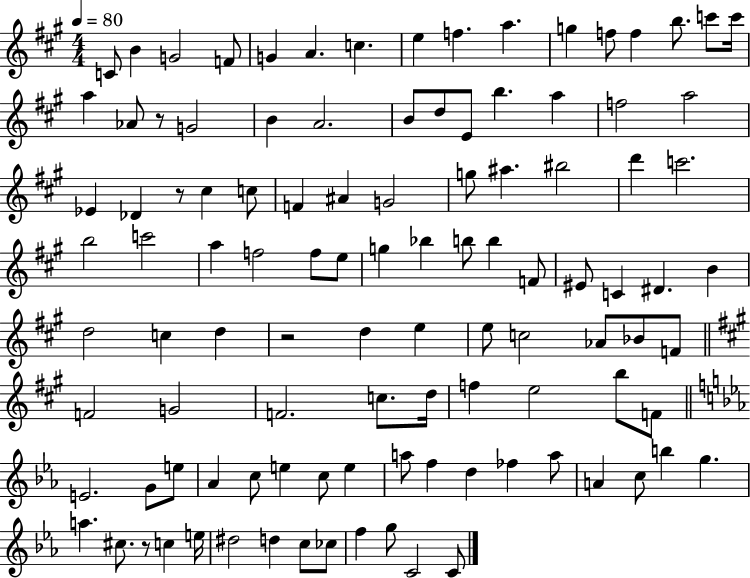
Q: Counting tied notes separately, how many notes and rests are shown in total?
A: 107